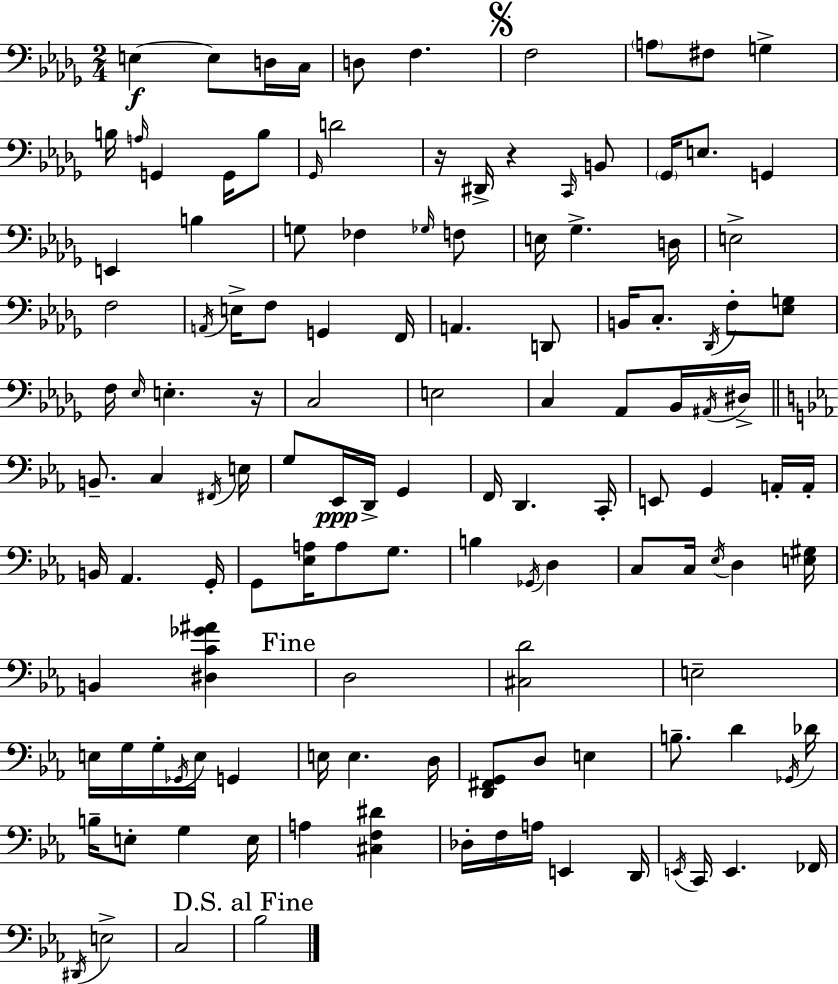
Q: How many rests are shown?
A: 3